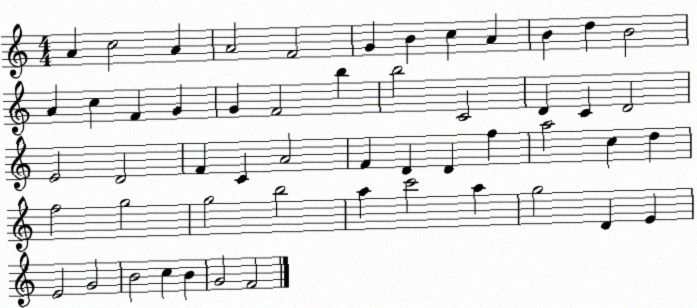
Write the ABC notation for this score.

X:1
T:
M:4/4
L:1/8
K:C
A2 c4 A2 | A4 F4 | G2 B2 c2 A2 | B2 d2 B4 |
A2 c2 F2 G2 | G2 F4 b2 | b4 C4 | D2 C2 D4 |
E4 D4 | F2 C2 A4 | F2 D2 D2 f2 | a4 c2 d2 |
f4 g4 | g4 b4 | a2 c'4 a2 | g4 D2 E2 |
E4 G4 | B4 c2 B2 | G4 F4 |]